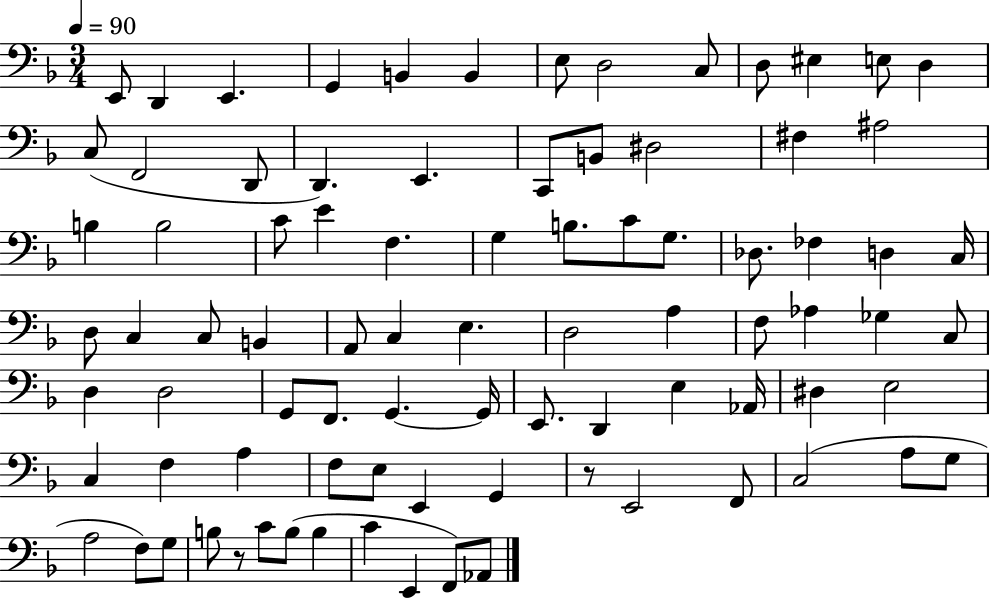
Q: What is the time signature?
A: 3/4